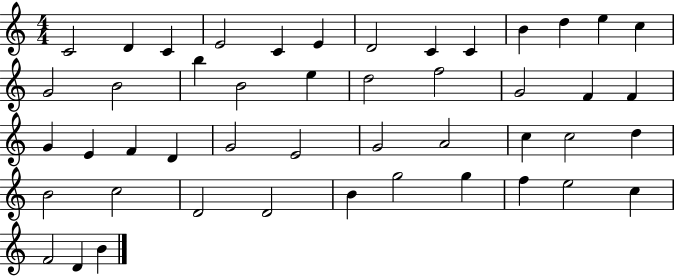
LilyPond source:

{
  \clef treble
  \numericTimeSignature
  \time 4/4
  \key c \major
  c'2 d'4 c'4 | e'2 c'4 e'4 | d'2 c'4 c'4 | b'4 d''4 e''4 c''4 | \break g'2 b'2 | b''4 b'2 e''4 | d''2 f''2 | g'2 f'4 f'4 | \break g'4 e'4 f'4 d'4 | g'2 e'2 | g'2 a'2 | c''4 c''2 d''4 | \break b'2 c''2 | d'2 d'2 | b'4 g''2 g''4 | f''4 e''2 c''4 | \break f'2 d'4 b'4 | \bar "|."
}